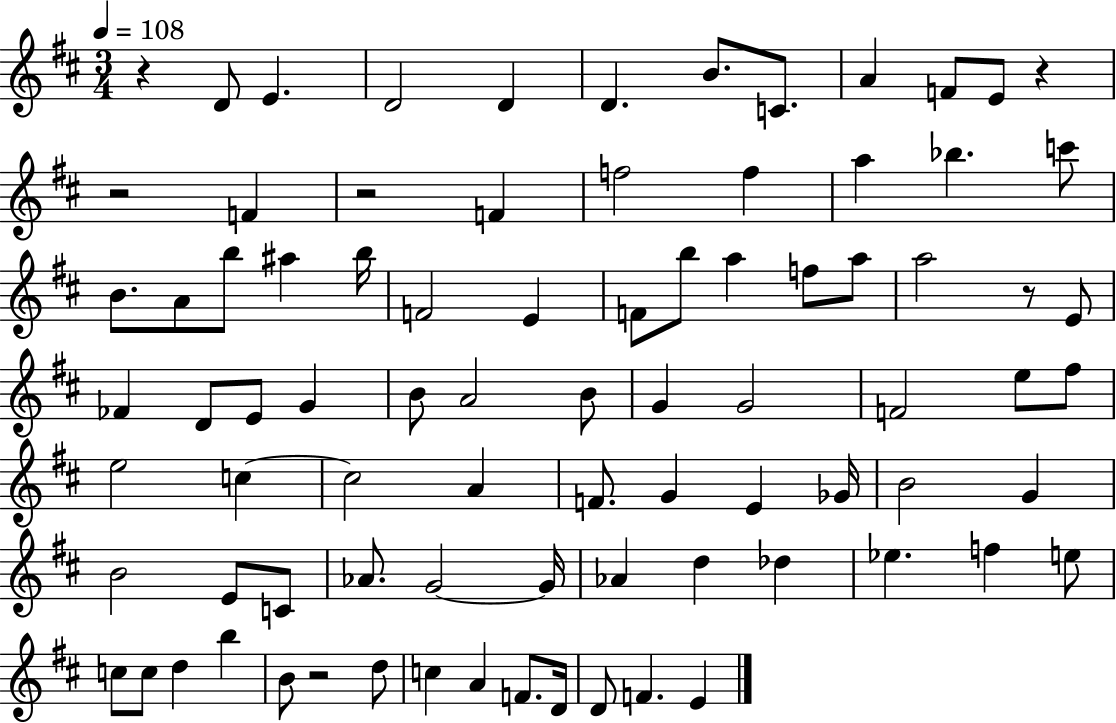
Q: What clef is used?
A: treble